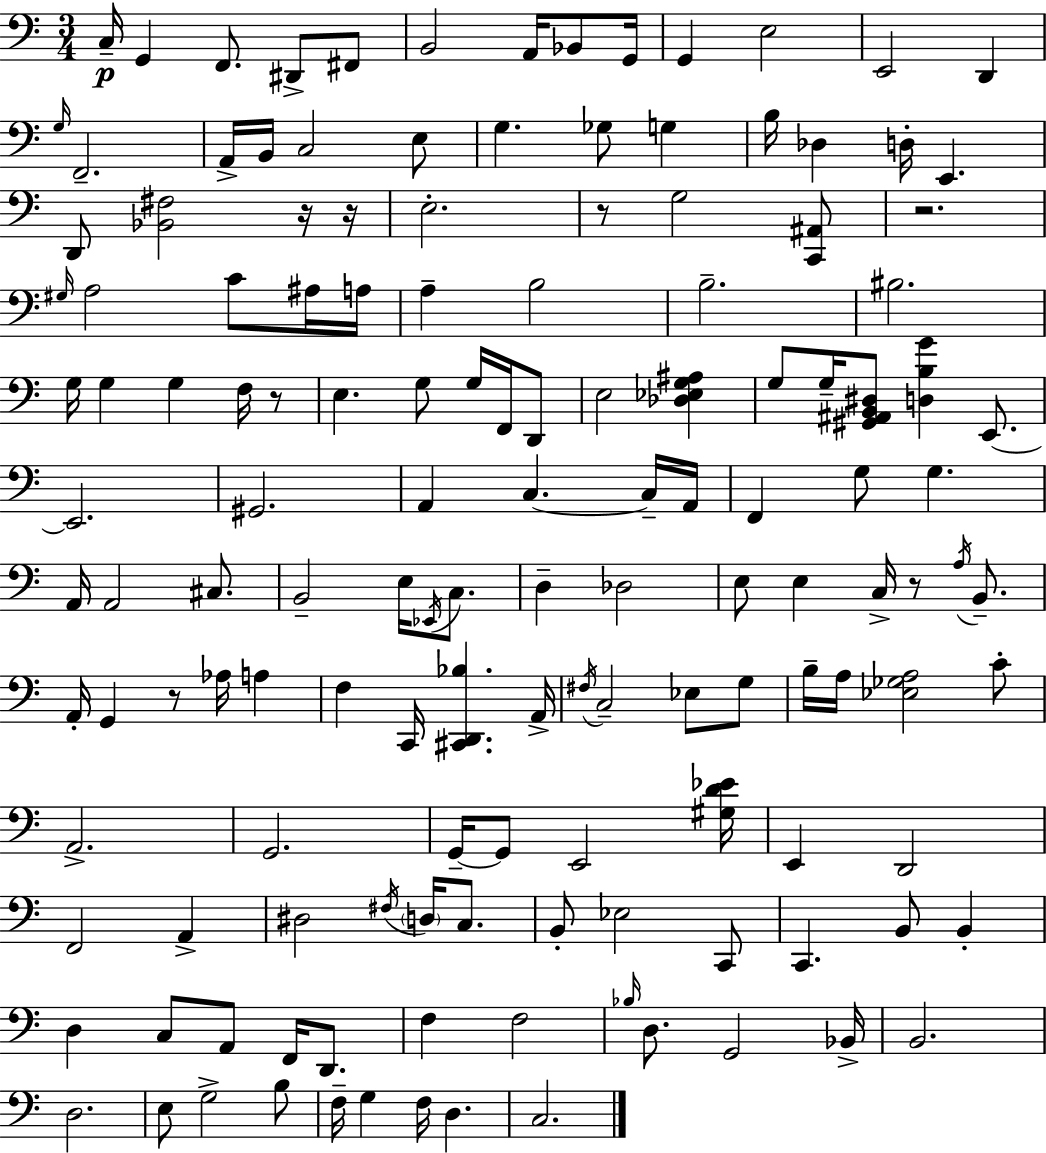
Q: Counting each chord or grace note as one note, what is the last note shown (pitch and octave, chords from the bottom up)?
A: C3